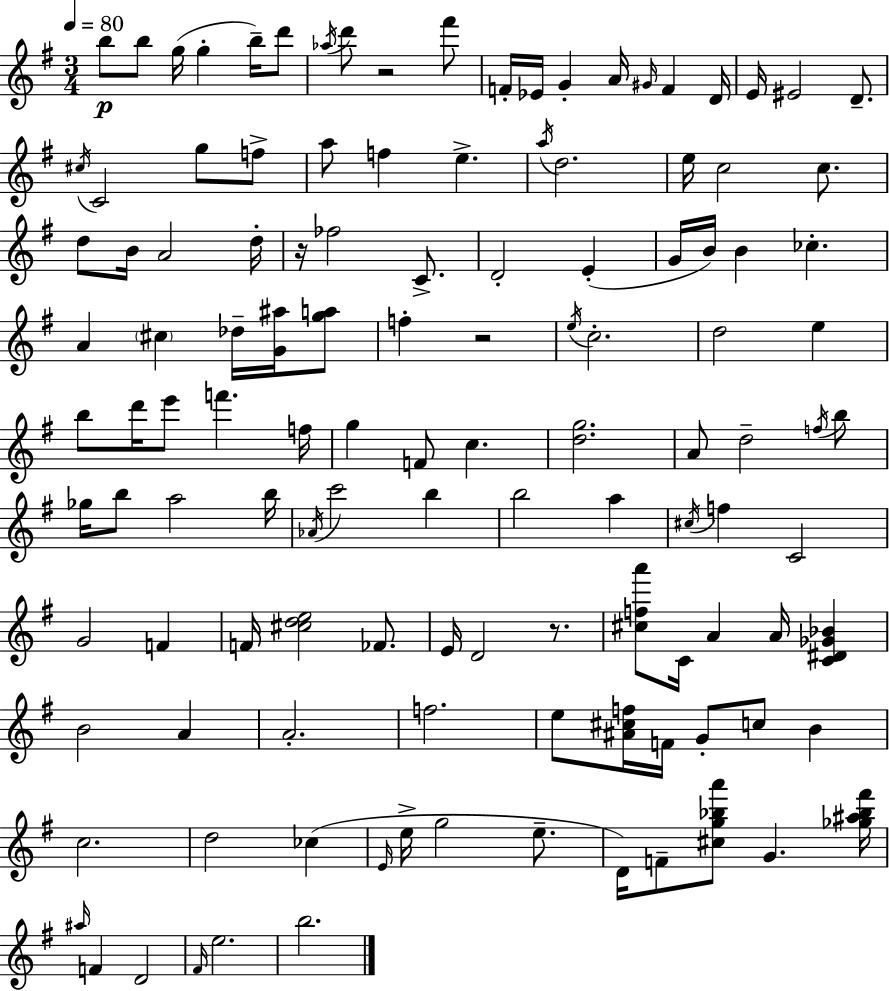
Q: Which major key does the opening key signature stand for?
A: G major